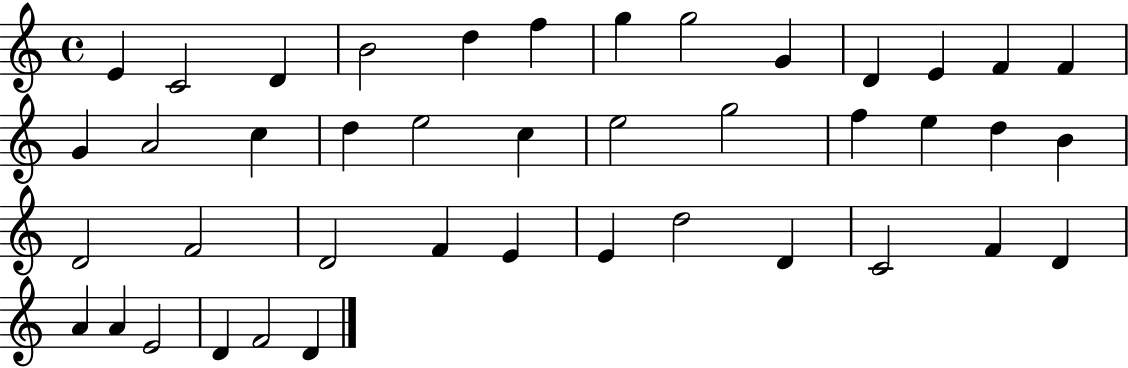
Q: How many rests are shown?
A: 0